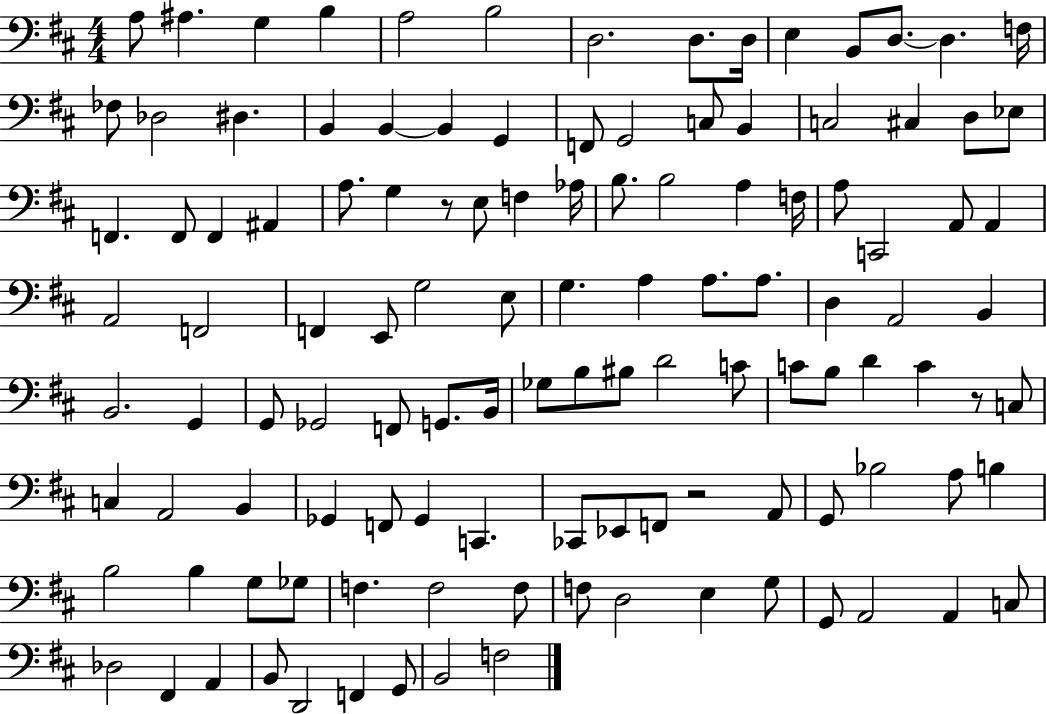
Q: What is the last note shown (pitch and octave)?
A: F3